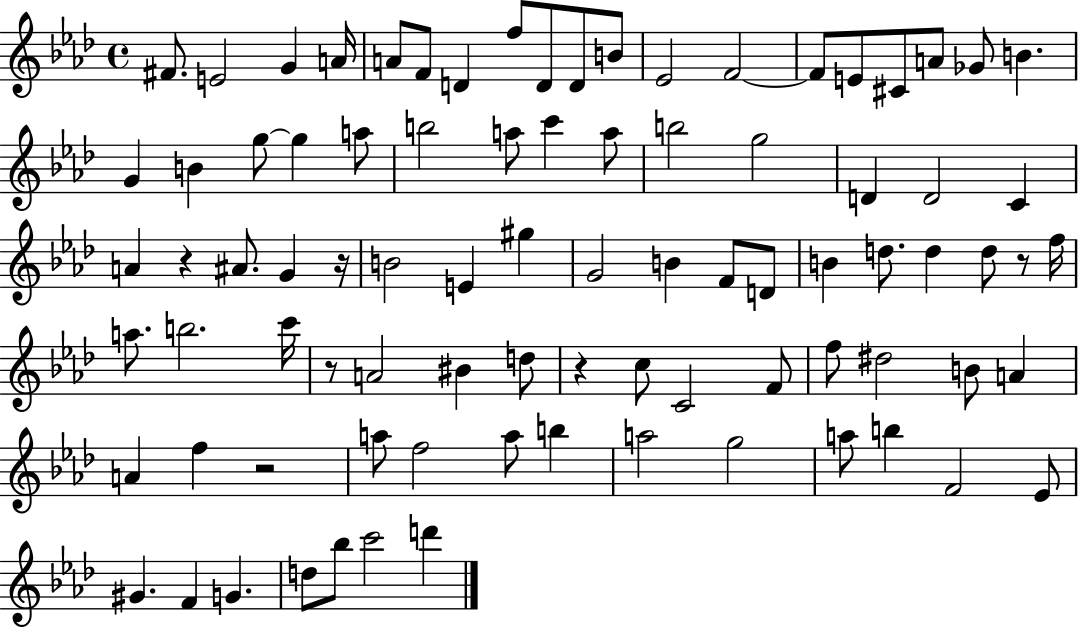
{
  \clef treble
  \time 4/4
  \defaultTimeSignature
  \key aes \major
  fis'8. e'2 g'4 a'16 | a'8 f'8 d'4 f''8 d'8 d'8 b'8 | ees'2 f'2~ | f'8 e'8 cis'8 a'8 ges'8 b'4. | \break g'4 b'4 g''8~ g''4 a''8 | b''2 a''8 c'''4 a''8 | b''2 g''2 | d'4 d'2 c'4 | \break a'4 r4 ais'8. g'4 r16 | b'2 e'4 gis''4 | g'2 b'4 f'8 d'8 | b'4 d''8. d''4 d''8 r8 f''16 | \break a''8. b''2. c'''16 | r8 a'2 bis'4 d''8 | r4 c''8 c'2 f'8 | f''8 dis''2 b'8 a'4 | \break a'4 f''4 r2 | a''8 f''2 a''8 b''4 | a''2 g''2 | a''8 b''4 f'2 ees'8 | \break gis'4. f'4 g'4. | d''8 bes''8 c'''2 d'''4 | \bar "|."
}